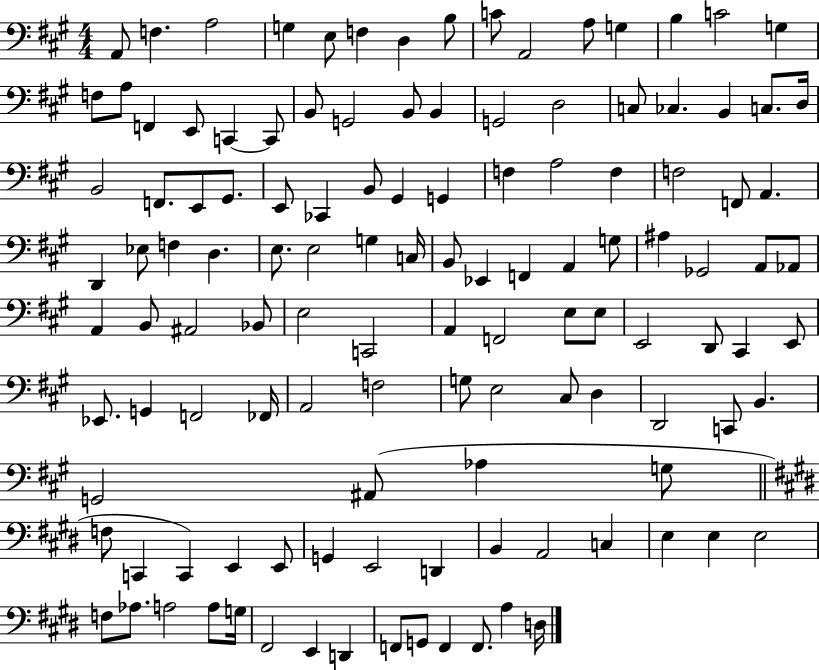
A2/e F3/q. A3/h G3/q E3/e F3/q D3/q B3/e C4/e A2/h A3/e G3/q B3/q C4/h G3/q F3/e A3/e F2/q E2/e C2/q C2/e B2/e G2/h B2/e B2/q G2/h D3/h C3/e Cb3/q. B2/q C3/e. D3/s B2/h F2/e. E2/e G#2/e. E2/e Cb2/q B2/e G#2/q G2/q F3/q A3/h F3/q F3/h F2/e A2/q. D2/q Eb3/e F3/q D3/q. E3/e. E3/h G3/q C3/s B2/e Eb2/q F2/q A2/q G3/e A#3/q Gb2/h A2/e Ab2/e A2/q B2/e A#2/h Bb2/e E3/h C2/h A2/q F2/h E3/e E3/e E2/h D2/e C#2/q E2/e Eb2/e. G2/q F2/h Fb2/s A2/h F3/h G3/e E3/h C#3/e D3/q D2/h C2/e B2/q. G2/h A#2/e Ab3/q G3/e F3/e C2/q C2/q E2/q E2/e G2/q E2/h D2/q B2/q A2/h C3/q E3/q E3/q E3/h F3/e Ab3/e. A3/h A3/e G3/s F#2/h E2/q D2/q F2/e G2/e F2/q F2/e. A3/q D3/s